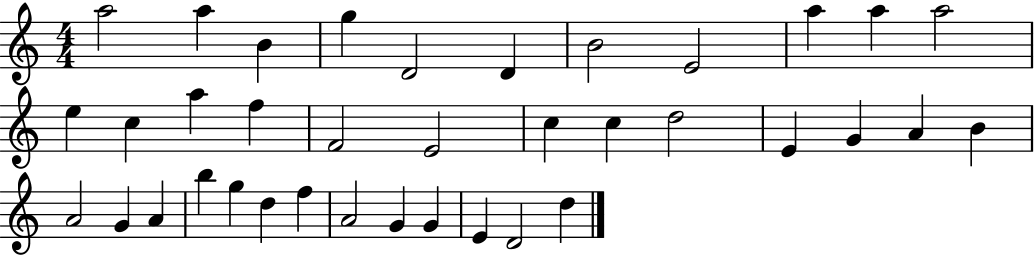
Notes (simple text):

A5/h A5/q B4/q G5/q D4/h D4/q B4/h E4/h A5/q A5/q A5/h E5/q C5/q A5/q F5/q F4/h E4/h C5/q C5/q D5/h E4/q G4/q A4/q B4/q A4/h G4/q A4/q B5/q G5/q D5/q F5/q A4/h G4/q G4/q E4/q D4/h D5/q